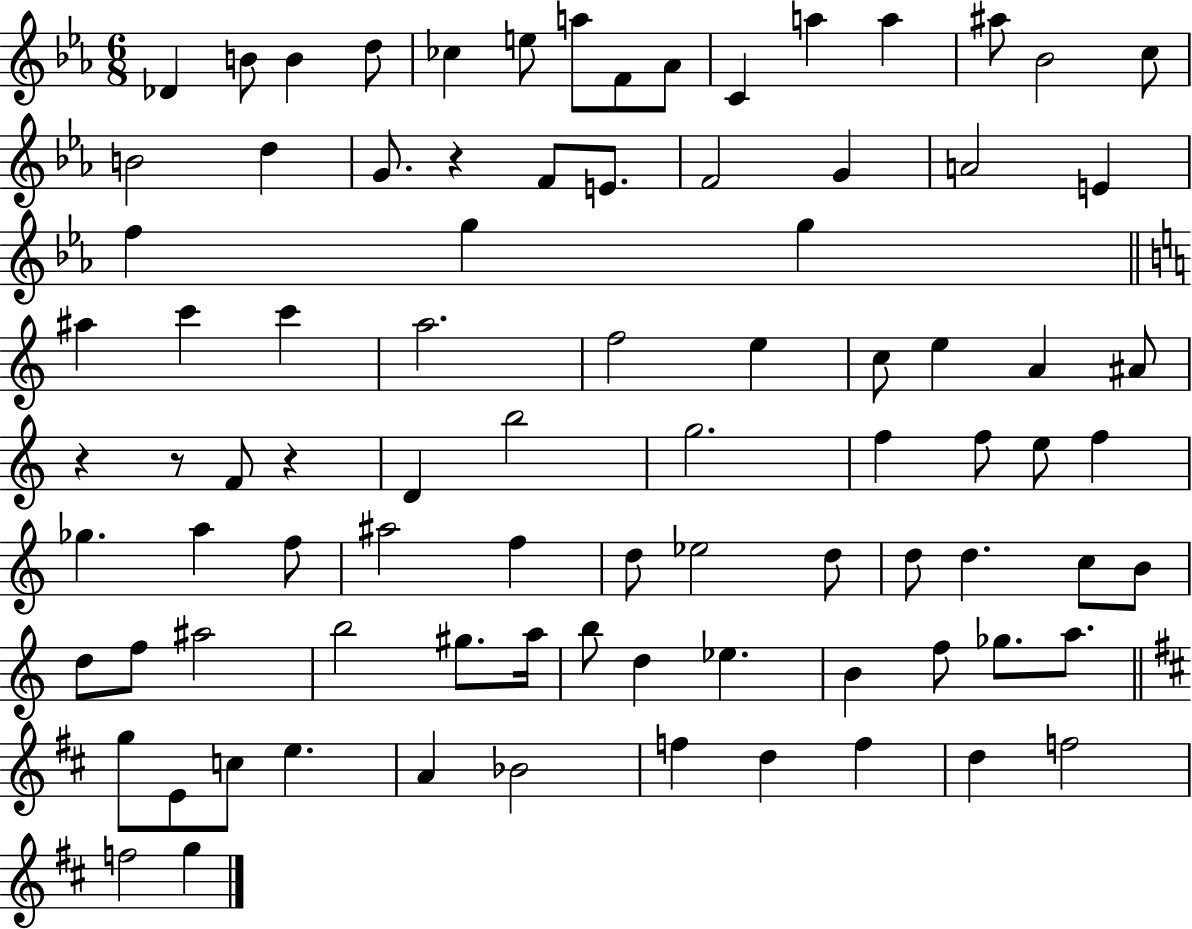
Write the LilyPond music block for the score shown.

{
  \clef treble
  \numericTimeSignature
  \time 6/8
  \key ees \major
  des'4 b'8 b'4 d''8 | ces''4 e''8 a''8 f'8 aes'8 | c'4 a''4 a''4 | ais''8 bes'2 c''8 | \break b'2 d''4 | g'8. r4 f'8 e'8. | f'2 g'4 | a'2 e'4 | \break f''4 g''4 g''4 | \bar "||" \break \key a \minor ais''4 c'''4 c'''4 | a''2. | f''2 e''4 | c''8 e''4 a'4 ais'8 | \break r4 r8 f'8 r4 | d'4 b''2 | g''2. | f''4 f''8 e''8 f''4 | \break ges''4. a''4 f''8 | ais''2 f''4 | d''8 ees''2 d''8 | d''8 d''4. c''8 b'8 | \break d''8 f''8 ais''2 | b''2 gis''8. a''16 | b''8 d''4 ees''4. | b'4 f''8 ges''8. a''8. | \break \bar "||" \break \key d \major g''8 e'8 c''8 e''4. | a'4 bes'2 | f''4 d''4 f''4 | d''4 f''2 | \break f''2 g''4 | \bar "|."
}